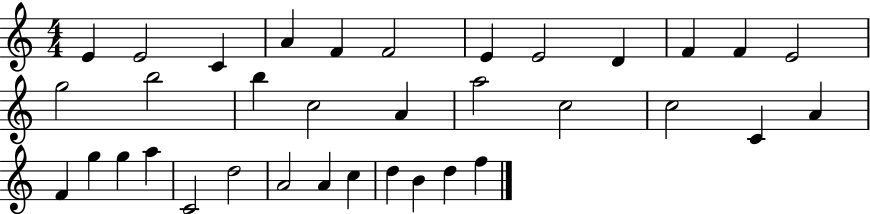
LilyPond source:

{
  \clef treble
  \numericTimeSignature
  \time 4/4
  \key c \major
  e'4 e'2 c'4 | a'4 f'4 f'2 | e'4 e'2 d'4 | f'4 f'4 e'2 | \break g''2 b''2 | b''4 c''2 a'4 | a''2 c''2 | c''2 c'4 a'4 | \break f'4 g''4 g''4 a''4 | c'2 d''2 | a'2 a'4 c''4 | d''4 b'4 d''4 f''4 | \break \bar "|."
}